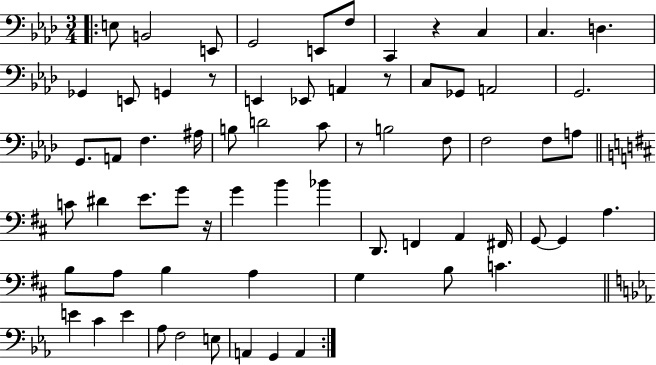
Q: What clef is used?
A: bass